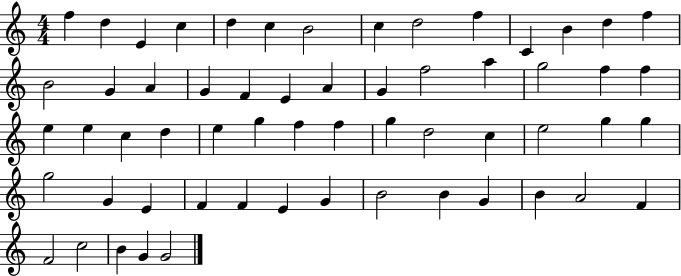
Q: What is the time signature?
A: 4/4